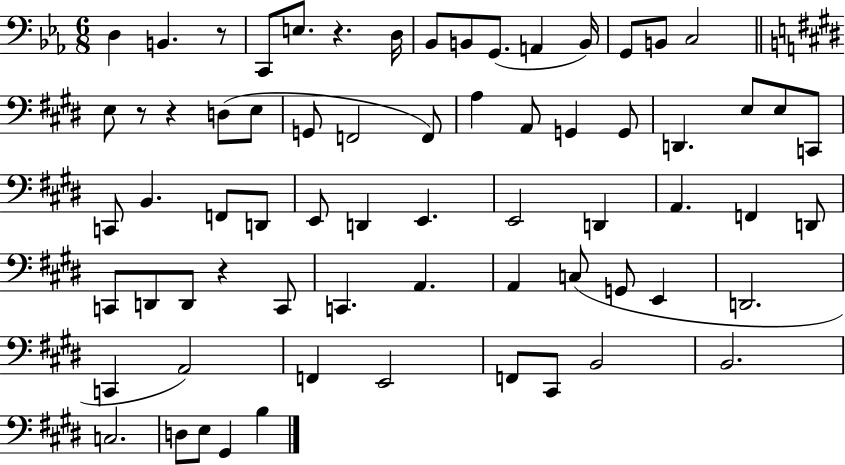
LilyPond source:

{
  \clef bass
  \numericTimeSignature
  \time 6/8
  \key ees \major
  d4 b,4. r8 | c,8 e8. r4. d16 | bes,8 b,8 g,8.( a,4 b,16) | g,8 b,8 c2 | \break \bar "||" \break \key e \major e8 r8 r4 d8( e8 | g,8 f,2 f,8) | a4 a,8 g,4 g,8 | d,4. e8 e8 c,8 | \break c,8 b,4. f,8 d,8 | e,8 d,4 e,4. | e,2 d,4 | a,4. f,4 d,8 | \break c,8 d,8 d,8 r4 c,8 | c,4. a,4. | a,4 c8( g,8 e,4 | d,2. | \break c,4 a,2) | f,4 e,2 | f,8 cis,8 b,2 | b,2. | \break c2. | d8 e8 gis,4 b4 | \bar "|."
}